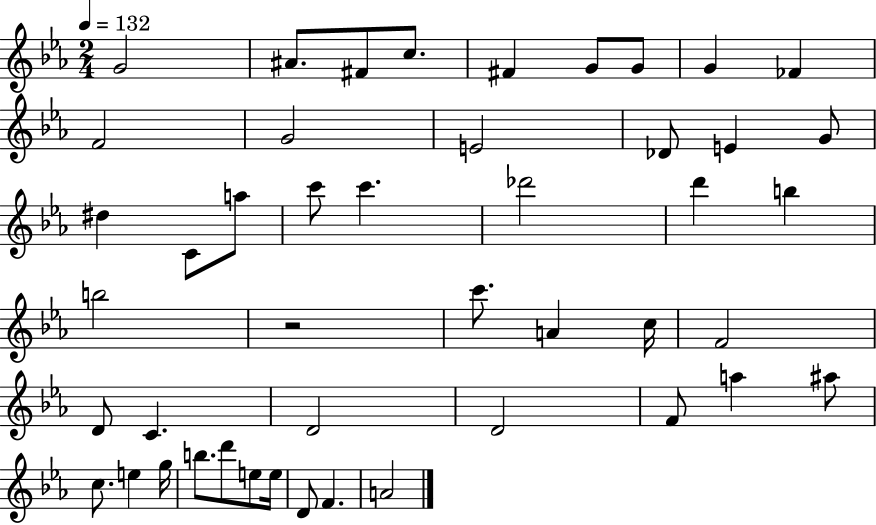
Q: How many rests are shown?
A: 1